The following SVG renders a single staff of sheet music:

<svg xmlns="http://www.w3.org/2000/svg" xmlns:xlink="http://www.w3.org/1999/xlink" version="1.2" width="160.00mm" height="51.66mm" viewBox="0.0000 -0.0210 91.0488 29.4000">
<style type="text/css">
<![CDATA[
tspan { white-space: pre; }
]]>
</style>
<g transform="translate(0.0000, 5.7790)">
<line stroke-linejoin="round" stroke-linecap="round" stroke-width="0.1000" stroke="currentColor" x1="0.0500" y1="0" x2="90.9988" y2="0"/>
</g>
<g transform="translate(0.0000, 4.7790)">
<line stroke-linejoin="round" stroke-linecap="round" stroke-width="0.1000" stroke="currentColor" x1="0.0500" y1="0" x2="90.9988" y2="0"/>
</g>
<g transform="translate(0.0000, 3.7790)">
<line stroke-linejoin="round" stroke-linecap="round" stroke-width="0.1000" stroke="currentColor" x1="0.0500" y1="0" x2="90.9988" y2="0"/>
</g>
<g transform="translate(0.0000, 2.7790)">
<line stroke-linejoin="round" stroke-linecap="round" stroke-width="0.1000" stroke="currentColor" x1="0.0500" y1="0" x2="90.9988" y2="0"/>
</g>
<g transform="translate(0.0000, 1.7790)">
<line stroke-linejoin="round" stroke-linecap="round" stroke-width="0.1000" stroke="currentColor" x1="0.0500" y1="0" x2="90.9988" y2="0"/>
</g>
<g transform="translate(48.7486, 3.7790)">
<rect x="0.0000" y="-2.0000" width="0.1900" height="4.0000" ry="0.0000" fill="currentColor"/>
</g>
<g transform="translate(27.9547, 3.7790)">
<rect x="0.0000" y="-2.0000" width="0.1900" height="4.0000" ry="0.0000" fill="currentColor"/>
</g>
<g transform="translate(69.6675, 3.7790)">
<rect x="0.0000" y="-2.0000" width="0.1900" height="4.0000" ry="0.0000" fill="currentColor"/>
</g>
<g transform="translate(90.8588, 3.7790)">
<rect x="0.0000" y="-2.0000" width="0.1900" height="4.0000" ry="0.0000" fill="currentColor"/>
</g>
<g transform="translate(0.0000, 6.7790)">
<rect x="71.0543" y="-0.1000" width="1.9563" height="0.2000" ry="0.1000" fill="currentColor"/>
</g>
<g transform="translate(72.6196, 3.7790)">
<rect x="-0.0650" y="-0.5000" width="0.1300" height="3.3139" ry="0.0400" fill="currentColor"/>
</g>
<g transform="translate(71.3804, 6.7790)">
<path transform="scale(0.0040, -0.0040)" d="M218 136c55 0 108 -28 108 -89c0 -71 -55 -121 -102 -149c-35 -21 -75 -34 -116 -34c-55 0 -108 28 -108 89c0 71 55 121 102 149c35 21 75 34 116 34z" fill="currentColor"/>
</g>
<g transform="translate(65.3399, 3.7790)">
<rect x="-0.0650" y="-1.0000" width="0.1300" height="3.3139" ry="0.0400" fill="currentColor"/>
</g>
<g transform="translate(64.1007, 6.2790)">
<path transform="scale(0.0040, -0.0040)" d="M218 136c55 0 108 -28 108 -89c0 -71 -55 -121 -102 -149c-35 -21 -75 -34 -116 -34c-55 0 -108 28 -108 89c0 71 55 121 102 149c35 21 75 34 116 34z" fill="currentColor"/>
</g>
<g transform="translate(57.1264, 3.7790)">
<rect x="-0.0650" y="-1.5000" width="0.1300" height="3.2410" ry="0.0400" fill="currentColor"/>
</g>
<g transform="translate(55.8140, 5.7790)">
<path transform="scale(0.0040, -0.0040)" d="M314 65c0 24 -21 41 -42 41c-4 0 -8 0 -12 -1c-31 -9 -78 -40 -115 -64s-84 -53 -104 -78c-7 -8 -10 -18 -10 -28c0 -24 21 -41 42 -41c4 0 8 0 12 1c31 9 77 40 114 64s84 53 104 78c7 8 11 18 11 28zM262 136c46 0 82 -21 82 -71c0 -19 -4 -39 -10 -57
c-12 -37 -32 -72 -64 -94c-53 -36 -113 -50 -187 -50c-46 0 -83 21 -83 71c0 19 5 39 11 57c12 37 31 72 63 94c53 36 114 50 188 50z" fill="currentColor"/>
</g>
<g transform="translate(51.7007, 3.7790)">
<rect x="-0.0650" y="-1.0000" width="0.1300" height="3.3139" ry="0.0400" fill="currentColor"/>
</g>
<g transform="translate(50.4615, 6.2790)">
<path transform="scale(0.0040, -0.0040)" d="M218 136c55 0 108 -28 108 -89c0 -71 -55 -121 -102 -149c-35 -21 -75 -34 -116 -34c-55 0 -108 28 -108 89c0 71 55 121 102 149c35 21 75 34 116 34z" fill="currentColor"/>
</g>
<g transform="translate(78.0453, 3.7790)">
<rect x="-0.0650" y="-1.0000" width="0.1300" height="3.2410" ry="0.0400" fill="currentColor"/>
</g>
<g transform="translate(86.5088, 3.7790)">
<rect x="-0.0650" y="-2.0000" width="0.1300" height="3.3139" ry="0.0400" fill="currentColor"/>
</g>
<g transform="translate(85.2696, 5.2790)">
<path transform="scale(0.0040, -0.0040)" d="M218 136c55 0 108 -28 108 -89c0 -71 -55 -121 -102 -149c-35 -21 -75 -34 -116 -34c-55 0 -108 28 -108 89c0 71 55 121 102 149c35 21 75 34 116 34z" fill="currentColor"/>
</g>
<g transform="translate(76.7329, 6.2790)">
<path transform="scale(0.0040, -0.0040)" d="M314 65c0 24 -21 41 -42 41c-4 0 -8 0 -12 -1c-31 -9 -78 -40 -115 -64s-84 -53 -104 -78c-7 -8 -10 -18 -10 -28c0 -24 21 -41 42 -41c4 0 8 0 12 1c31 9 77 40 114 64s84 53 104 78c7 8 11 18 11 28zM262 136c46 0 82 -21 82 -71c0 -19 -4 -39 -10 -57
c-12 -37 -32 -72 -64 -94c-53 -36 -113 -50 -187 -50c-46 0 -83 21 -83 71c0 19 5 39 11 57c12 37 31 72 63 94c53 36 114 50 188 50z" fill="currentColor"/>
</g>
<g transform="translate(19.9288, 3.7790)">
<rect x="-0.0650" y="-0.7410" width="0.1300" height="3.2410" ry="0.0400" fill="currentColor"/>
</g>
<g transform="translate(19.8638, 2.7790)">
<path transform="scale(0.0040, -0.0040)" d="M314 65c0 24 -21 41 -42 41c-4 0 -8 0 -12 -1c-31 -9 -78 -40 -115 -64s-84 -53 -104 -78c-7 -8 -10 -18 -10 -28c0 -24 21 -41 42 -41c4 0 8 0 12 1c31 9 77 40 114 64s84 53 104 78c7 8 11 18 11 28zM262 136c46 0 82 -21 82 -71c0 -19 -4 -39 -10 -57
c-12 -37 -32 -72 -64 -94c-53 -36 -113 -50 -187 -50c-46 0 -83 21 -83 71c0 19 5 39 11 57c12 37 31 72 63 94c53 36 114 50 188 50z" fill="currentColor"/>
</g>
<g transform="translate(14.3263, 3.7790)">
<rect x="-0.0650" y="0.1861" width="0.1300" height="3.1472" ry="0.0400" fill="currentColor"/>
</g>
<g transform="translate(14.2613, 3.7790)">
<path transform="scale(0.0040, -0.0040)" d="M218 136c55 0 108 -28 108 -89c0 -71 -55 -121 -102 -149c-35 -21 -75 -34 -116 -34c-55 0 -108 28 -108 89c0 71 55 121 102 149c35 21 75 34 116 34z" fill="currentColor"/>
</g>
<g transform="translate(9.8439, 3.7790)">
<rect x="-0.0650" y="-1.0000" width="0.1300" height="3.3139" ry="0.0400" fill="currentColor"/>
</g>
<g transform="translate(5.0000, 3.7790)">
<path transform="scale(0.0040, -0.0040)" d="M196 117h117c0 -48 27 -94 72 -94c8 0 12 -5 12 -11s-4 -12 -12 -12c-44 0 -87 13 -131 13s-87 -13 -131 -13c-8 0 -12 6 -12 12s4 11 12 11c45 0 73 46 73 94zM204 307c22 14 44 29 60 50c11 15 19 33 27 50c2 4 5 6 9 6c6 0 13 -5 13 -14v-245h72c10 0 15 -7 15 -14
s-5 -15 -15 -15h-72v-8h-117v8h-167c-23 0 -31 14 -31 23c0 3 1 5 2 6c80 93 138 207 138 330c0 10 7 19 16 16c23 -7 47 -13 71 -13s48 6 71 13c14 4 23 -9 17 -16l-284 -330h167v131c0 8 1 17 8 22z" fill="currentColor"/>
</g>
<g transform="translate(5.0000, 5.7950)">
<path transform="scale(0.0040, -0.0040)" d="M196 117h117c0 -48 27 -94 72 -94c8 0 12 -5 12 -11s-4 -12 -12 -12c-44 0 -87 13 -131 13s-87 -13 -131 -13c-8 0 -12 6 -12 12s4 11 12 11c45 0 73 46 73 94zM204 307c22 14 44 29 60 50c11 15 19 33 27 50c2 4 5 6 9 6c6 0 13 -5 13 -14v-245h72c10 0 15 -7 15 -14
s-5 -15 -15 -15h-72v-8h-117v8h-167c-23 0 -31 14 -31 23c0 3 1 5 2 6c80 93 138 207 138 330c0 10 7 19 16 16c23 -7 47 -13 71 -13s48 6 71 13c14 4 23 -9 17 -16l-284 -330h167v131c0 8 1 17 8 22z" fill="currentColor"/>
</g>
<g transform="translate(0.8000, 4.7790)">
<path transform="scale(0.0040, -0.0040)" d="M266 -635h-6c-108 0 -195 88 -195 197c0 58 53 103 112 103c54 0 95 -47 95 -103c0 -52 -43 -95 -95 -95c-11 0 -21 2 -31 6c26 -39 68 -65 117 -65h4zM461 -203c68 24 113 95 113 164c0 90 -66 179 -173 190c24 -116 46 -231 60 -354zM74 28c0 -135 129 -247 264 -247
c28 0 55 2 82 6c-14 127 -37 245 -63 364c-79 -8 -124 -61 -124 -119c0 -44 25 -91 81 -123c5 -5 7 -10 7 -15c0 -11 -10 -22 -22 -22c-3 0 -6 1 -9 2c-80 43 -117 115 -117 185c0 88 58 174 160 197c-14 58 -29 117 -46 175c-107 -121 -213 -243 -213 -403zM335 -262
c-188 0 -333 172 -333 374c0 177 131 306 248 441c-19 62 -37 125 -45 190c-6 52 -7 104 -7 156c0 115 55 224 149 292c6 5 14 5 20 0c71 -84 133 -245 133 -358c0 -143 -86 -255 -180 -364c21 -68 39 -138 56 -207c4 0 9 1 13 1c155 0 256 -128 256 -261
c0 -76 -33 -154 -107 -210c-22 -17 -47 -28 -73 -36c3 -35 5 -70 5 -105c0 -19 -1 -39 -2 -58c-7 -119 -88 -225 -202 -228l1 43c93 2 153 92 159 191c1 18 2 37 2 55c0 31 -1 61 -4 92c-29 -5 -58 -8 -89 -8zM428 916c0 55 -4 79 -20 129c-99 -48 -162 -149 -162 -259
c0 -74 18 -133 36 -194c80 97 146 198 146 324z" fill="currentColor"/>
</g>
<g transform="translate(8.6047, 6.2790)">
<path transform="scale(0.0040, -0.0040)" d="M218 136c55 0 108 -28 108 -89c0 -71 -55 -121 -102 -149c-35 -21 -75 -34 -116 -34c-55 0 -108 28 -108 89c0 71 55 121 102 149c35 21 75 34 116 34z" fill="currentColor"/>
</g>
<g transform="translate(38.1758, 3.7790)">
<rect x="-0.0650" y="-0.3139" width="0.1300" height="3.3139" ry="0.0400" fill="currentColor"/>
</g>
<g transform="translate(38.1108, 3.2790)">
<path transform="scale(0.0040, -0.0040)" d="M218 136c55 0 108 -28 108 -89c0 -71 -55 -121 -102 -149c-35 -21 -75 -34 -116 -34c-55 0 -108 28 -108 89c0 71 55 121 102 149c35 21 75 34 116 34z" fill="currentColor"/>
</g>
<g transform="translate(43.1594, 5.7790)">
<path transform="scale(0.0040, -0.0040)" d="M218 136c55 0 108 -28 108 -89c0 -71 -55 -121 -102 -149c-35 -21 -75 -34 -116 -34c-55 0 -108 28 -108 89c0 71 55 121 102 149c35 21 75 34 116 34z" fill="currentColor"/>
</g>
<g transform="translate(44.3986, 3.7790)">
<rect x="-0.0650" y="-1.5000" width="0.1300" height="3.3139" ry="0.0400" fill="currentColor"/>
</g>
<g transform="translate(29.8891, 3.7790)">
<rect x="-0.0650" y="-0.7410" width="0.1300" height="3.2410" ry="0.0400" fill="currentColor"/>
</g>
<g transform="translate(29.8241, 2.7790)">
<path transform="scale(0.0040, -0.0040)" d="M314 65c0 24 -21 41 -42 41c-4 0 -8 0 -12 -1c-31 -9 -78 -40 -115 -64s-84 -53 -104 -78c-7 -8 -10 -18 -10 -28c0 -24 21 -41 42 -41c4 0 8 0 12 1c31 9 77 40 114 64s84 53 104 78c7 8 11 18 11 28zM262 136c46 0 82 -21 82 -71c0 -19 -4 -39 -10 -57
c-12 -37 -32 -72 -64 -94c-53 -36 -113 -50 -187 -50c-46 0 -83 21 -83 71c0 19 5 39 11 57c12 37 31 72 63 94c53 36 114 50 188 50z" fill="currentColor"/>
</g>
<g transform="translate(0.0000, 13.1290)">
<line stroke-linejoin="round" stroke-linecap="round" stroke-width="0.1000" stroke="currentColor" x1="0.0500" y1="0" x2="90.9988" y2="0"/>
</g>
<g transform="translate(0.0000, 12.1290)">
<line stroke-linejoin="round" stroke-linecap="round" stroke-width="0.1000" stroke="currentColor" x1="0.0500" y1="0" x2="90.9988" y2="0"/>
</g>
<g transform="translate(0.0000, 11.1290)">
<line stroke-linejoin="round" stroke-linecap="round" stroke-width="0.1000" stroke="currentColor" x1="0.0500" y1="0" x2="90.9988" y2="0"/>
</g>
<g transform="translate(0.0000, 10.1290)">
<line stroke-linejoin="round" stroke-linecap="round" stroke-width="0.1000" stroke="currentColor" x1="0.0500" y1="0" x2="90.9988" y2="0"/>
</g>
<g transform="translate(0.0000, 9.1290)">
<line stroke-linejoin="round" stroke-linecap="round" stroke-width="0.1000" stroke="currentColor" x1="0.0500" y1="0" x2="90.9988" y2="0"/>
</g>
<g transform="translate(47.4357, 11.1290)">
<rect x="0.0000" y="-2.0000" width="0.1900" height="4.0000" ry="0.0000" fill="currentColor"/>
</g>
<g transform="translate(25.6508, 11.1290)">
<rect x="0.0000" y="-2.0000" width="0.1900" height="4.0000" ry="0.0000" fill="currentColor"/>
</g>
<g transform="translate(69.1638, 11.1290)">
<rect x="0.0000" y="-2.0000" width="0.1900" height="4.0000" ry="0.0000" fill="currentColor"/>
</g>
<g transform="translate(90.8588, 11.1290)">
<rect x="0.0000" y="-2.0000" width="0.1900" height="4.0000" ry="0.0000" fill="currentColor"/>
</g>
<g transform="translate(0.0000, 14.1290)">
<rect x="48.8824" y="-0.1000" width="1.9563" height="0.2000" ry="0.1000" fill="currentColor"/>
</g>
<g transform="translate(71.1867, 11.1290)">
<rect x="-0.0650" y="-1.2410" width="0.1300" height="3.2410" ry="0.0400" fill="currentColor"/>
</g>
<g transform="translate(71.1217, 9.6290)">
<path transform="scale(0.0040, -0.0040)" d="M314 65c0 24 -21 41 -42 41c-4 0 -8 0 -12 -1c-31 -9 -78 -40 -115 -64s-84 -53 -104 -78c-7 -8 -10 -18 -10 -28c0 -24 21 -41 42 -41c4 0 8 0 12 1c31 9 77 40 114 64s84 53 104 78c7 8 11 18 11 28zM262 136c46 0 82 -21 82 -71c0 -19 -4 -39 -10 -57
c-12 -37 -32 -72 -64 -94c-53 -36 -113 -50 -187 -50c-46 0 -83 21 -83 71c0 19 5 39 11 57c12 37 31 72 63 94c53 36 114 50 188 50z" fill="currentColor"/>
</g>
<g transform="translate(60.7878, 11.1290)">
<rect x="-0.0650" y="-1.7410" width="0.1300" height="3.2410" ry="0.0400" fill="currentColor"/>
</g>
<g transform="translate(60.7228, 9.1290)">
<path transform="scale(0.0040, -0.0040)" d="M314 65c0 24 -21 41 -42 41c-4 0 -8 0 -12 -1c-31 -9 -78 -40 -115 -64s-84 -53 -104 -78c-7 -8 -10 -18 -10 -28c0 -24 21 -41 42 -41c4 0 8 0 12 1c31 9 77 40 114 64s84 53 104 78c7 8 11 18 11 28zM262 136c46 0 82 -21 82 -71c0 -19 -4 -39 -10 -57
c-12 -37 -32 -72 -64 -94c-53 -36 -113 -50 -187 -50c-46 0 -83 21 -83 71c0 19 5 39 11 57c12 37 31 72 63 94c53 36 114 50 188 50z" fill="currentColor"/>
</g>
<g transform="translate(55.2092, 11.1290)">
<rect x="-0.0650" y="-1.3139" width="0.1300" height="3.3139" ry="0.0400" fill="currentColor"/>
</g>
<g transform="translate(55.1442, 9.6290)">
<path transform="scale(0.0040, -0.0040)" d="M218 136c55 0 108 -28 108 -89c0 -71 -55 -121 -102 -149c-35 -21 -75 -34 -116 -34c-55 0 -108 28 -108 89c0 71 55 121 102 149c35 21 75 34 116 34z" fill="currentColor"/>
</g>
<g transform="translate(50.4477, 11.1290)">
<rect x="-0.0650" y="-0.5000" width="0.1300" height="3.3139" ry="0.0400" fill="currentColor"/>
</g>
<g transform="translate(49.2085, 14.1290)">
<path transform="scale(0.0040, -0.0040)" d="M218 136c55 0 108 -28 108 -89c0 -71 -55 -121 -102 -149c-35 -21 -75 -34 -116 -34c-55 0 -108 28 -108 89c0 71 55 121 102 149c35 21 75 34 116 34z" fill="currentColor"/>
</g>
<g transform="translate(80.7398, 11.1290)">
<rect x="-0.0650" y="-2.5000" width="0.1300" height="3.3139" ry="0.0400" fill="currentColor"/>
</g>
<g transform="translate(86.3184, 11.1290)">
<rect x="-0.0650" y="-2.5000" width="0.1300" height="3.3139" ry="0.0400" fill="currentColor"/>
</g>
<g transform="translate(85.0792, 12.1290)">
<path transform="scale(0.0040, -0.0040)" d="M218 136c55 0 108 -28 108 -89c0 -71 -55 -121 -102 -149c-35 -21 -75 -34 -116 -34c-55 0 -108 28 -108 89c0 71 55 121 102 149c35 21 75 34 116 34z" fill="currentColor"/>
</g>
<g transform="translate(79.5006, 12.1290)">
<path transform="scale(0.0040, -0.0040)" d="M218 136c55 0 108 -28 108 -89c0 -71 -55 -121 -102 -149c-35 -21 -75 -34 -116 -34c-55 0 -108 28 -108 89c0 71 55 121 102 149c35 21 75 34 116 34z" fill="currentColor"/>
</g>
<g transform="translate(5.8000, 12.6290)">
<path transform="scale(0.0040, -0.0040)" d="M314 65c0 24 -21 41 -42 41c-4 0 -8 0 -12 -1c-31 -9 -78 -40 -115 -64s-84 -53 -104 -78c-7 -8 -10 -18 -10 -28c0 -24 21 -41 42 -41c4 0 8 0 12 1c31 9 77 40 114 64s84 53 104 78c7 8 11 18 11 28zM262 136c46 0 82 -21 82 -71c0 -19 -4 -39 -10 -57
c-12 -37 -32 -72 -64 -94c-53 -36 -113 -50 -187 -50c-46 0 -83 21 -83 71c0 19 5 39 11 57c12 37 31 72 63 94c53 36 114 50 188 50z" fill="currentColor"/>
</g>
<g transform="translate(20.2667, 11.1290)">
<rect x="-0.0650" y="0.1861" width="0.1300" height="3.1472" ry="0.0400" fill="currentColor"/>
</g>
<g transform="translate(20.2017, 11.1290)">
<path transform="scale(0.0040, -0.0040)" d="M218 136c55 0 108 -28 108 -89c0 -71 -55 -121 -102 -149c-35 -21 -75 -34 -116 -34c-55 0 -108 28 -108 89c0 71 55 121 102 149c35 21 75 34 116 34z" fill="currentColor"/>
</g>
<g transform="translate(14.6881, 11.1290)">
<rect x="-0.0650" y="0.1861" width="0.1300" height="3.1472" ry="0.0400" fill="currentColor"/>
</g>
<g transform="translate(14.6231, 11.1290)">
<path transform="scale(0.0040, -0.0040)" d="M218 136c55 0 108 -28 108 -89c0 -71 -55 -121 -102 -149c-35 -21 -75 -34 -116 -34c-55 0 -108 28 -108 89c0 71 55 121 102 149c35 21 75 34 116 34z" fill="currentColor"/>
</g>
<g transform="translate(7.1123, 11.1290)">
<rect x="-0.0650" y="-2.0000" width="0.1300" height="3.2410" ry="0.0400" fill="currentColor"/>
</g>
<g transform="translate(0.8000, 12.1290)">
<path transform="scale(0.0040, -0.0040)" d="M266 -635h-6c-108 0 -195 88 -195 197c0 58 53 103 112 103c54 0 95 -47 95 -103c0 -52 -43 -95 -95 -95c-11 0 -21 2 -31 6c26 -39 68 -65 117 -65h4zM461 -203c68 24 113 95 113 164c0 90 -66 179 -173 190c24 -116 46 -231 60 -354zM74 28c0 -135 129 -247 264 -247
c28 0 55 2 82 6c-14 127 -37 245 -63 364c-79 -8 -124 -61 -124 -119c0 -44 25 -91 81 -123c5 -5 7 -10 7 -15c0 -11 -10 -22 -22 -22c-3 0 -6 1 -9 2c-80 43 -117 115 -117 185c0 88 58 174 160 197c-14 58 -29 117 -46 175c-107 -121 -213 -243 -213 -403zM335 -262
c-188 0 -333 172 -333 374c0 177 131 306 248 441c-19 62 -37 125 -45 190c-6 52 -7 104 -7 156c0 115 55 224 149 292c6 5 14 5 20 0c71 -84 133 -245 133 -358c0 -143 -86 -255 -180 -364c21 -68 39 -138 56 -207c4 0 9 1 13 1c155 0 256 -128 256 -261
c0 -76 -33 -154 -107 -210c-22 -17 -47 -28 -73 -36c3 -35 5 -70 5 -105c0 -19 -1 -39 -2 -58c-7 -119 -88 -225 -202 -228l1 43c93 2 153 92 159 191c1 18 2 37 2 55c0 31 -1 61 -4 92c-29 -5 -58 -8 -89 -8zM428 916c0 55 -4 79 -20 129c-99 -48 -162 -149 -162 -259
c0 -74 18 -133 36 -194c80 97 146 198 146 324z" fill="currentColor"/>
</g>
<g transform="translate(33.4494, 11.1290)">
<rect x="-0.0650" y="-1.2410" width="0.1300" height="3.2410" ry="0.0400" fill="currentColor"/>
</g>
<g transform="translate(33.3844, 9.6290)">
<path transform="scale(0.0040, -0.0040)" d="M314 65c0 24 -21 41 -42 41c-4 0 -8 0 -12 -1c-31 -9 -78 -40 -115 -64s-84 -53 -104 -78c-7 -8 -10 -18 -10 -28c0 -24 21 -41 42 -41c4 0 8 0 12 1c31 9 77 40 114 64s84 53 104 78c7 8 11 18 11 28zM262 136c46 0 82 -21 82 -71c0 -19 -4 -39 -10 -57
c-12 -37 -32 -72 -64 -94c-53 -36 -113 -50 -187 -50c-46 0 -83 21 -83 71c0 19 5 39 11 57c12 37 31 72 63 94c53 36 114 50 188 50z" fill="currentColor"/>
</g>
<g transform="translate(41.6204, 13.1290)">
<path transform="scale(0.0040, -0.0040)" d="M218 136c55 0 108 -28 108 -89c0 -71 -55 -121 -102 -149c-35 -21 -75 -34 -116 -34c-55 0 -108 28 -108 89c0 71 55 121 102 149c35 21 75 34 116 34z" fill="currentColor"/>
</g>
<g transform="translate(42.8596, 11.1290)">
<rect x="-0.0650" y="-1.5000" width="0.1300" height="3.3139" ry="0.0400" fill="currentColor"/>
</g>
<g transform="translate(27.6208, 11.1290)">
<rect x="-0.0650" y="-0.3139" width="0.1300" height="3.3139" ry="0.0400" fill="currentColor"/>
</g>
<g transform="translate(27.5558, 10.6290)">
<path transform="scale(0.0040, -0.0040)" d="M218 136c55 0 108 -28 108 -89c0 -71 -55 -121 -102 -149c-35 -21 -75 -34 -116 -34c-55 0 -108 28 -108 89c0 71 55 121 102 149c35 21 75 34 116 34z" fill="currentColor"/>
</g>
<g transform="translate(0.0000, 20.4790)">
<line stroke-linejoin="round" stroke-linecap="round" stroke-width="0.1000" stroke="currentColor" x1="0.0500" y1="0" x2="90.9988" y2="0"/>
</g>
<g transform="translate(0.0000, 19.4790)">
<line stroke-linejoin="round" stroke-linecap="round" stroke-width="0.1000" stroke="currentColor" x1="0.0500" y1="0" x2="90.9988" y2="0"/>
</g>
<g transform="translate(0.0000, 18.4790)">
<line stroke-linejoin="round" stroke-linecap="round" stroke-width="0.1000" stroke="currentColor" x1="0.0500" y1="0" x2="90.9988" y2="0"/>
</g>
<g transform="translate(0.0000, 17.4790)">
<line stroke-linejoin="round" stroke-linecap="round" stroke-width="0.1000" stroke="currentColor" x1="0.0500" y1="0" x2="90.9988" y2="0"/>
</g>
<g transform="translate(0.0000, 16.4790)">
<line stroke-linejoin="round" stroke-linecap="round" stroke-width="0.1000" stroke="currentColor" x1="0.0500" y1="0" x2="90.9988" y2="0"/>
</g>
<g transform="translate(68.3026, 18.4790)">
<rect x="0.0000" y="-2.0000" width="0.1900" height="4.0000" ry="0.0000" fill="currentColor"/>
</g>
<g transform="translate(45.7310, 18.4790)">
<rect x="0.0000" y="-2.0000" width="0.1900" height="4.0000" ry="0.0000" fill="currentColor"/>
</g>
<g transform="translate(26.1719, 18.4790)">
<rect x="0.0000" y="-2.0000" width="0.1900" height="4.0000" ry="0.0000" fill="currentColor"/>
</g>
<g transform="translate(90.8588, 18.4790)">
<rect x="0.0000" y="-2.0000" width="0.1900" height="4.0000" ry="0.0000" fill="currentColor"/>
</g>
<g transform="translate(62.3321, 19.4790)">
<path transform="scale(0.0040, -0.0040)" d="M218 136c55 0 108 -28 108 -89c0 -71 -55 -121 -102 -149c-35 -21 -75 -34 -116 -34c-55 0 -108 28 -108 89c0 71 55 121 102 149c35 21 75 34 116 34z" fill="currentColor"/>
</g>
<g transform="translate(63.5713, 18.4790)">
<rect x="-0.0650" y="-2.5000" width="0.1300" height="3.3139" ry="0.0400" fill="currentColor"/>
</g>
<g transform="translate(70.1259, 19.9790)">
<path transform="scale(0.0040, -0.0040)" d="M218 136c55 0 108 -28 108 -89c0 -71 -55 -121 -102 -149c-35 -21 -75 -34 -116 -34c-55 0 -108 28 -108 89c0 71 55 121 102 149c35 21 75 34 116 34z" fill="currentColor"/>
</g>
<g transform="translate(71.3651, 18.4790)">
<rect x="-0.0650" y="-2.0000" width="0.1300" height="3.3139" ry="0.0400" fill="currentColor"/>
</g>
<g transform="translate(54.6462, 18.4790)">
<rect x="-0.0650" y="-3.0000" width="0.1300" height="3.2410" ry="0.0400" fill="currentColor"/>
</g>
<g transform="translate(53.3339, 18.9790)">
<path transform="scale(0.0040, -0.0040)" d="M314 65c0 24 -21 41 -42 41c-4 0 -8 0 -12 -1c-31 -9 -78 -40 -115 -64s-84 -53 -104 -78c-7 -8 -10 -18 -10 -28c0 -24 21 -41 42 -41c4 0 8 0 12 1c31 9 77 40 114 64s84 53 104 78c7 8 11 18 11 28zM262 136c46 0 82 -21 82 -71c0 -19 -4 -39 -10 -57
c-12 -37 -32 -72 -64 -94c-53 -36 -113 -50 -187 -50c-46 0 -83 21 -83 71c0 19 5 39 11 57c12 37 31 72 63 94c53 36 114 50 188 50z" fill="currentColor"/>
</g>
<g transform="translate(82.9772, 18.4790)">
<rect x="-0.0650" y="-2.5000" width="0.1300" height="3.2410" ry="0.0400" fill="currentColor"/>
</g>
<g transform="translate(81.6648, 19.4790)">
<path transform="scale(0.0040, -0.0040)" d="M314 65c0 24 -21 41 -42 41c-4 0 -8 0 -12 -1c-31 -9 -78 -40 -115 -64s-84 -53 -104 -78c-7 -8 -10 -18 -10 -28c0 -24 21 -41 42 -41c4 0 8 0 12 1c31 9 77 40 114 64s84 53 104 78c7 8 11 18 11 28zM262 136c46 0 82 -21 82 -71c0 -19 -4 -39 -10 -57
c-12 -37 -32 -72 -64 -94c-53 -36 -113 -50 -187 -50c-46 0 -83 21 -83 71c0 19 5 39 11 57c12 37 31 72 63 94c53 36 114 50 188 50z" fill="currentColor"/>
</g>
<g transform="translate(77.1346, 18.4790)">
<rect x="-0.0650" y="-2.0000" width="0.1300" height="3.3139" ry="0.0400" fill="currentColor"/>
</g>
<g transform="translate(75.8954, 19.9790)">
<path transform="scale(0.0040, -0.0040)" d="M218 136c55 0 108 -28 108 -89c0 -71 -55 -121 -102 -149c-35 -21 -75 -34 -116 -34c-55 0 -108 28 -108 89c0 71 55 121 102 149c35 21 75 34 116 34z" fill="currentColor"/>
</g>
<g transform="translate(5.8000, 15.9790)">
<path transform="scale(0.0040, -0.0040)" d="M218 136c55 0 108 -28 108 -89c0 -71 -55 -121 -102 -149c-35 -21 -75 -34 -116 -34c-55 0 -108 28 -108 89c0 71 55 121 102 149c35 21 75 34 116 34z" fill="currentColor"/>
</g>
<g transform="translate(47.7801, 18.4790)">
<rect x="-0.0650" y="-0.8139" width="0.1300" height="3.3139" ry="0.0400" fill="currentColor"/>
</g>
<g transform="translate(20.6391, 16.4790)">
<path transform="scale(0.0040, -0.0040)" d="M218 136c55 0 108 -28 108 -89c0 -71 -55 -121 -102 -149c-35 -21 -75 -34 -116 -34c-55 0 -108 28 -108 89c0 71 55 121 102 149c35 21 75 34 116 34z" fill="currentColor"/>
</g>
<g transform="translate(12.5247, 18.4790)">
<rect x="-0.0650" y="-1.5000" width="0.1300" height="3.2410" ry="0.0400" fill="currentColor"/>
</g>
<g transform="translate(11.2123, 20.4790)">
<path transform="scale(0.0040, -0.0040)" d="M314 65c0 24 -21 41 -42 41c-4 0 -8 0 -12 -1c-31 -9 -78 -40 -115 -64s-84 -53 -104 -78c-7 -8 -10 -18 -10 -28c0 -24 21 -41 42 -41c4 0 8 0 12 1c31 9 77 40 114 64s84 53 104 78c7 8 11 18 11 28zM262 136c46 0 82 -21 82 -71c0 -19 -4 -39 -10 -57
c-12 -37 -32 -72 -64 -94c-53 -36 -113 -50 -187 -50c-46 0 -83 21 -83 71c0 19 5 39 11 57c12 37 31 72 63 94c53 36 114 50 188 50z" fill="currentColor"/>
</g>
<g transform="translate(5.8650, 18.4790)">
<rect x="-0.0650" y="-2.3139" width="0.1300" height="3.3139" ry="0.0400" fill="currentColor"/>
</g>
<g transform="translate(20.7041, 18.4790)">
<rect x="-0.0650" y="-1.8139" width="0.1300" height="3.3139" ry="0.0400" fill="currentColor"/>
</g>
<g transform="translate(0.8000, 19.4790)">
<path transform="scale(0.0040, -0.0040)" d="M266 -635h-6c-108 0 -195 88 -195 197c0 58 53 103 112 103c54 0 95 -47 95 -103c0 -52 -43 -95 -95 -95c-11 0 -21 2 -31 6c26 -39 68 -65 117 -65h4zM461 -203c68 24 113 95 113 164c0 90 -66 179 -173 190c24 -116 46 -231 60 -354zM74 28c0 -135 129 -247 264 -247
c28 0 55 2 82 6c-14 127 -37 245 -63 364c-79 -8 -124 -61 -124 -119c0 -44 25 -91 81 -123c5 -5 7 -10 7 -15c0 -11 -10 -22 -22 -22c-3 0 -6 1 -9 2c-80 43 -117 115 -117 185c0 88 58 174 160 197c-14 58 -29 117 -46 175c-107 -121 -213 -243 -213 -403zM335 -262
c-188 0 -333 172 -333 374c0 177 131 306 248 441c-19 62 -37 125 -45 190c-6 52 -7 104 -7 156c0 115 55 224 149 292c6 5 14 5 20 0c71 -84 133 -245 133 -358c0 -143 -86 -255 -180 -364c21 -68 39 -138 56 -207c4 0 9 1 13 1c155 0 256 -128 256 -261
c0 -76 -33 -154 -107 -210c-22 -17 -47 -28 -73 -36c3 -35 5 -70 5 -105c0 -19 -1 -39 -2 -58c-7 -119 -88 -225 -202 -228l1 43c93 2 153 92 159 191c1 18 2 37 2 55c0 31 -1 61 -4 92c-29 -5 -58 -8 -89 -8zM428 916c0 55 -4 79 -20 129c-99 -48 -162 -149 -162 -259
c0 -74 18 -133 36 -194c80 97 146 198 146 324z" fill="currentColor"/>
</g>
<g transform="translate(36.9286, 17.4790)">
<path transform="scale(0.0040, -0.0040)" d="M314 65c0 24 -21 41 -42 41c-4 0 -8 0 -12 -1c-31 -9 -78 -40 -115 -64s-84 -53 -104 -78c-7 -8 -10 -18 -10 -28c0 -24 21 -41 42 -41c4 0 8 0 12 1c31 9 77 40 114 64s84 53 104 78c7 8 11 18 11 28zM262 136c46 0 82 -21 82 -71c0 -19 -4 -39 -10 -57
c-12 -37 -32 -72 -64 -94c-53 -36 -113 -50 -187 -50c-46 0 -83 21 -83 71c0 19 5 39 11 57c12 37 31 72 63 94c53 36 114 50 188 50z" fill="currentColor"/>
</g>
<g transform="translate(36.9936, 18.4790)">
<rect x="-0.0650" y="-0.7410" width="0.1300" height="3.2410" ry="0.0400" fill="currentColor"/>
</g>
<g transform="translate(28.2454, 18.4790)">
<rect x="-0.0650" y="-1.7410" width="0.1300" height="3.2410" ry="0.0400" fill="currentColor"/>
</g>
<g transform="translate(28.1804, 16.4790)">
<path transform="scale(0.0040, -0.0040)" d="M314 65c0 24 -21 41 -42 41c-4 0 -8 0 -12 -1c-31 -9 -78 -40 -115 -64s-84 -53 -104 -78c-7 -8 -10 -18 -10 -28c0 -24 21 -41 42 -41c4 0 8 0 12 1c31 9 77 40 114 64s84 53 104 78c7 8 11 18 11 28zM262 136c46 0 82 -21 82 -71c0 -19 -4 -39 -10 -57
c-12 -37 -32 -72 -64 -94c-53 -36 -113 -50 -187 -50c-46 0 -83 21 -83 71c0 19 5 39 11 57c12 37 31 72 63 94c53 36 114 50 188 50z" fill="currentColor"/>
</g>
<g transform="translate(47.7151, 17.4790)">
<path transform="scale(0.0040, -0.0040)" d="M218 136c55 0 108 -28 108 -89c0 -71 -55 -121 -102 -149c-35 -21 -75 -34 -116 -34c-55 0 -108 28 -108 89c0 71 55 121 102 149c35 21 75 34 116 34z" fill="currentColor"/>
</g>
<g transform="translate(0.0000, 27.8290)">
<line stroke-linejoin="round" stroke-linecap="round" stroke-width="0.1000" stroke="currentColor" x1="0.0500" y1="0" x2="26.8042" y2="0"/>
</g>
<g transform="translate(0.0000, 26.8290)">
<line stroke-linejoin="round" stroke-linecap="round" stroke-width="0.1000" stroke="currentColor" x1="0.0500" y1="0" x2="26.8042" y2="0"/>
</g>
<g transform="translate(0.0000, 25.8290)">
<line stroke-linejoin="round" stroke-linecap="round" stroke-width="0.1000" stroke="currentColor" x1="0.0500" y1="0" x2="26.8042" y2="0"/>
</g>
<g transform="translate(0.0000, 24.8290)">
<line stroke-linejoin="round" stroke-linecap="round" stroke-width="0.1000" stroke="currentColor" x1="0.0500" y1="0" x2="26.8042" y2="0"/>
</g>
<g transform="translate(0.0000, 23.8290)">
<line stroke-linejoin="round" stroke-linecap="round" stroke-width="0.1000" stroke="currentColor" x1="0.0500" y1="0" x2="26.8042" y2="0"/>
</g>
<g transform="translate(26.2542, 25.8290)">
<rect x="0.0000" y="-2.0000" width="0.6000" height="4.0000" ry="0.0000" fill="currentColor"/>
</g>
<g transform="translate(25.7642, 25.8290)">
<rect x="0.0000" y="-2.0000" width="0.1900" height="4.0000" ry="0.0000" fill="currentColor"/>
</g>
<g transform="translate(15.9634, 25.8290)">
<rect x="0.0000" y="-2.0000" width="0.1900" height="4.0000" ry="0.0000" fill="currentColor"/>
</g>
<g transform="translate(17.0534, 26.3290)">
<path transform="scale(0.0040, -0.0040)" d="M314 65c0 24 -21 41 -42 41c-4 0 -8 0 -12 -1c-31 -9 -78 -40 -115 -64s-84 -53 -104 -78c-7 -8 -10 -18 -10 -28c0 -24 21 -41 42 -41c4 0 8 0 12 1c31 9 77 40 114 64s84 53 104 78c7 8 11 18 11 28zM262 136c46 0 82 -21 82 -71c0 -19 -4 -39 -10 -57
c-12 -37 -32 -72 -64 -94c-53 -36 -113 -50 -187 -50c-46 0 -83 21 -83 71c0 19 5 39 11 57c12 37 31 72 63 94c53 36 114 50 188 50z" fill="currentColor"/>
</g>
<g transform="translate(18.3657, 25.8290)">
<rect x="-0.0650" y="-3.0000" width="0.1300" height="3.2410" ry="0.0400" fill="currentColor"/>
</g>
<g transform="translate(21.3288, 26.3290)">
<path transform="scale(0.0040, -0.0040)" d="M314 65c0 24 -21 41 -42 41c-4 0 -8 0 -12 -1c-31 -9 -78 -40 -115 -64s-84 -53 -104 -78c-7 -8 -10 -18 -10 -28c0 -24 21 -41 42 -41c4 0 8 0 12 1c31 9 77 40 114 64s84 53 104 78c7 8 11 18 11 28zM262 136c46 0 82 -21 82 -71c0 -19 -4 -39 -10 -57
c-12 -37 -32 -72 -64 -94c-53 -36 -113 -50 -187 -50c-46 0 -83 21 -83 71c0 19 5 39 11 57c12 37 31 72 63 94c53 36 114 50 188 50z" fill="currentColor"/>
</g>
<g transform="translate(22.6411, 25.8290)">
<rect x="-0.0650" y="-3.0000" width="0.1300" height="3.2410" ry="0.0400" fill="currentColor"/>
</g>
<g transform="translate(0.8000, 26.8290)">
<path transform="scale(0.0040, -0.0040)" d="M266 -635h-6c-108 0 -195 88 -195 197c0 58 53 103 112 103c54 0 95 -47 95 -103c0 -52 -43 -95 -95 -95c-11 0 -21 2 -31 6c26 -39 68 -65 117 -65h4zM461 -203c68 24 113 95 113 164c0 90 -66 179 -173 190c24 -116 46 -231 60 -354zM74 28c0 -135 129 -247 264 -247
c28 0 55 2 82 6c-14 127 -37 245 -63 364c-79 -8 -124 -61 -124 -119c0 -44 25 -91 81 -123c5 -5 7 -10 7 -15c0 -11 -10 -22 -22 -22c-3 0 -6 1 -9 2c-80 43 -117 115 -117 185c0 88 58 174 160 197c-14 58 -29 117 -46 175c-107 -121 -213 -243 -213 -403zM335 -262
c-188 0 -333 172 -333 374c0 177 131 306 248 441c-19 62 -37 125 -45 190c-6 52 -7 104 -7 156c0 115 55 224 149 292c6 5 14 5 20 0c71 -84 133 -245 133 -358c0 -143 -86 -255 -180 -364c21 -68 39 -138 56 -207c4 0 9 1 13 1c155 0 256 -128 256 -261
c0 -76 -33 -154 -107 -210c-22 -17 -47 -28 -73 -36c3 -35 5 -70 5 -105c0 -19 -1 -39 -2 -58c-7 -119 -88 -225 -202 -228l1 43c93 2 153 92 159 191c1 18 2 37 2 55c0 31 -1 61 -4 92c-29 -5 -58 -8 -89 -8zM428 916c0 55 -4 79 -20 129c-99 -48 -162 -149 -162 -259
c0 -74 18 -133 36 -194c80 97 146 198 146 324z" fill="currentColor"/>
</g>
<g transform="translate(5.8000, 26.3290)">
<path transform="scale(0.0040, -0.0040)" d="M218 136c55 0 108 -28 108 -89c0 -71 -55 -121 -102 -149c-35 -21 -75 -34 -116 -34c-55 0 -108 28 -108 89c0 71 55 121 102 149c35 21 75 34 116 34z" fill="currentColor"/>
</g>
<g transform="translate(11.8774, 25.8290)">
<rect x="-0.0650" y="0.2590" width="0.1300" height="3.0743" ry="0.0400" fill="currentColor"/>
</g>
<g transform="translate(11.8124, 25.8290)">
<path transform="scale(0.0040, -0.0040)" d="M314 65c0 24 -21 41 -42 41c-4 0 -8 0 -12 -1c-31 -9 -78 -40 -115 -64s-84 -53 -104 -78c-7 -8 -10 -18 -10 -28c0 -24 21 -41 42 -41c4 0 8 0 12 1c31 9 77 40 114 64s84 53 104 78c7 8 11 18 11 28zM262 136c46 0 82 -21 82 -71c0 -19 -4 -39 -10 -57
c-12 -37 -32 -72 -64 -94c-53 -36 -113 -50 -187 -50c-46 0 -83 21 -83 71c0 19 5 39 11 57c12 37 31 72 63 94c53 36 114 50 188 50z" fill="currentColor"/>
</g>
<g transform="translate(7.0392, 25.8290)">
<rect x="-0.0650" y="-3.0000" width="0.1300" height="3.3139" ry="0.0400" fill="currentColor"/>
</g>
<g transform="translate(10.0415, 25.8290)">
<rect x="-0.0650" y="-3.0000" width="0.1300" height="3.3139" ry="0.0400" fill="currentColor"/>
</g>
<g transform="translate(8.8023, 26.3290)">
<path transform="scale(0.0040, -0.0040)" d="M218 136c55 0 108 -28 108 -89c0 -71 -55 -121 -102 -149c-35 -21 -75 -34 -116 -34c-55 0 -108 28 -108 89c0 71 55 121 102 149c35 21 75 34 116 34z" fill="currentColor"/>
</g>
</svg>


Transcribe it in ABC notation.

X:1
T:
M:4/4
L:1/8
K:C
D2 B2 d4 | d4 c2 E2 | D2 E4 D2 | C2 D4 F2 |
F4 B2 B2 | c2 e4 E2 | C2 e2 f4 | e4 G2 G2 |
g2 E4 f2 | f4 d4 | d2 A4 G2 | F2 F2 G4 |
A2 A2 B4 | A4 A4 |]